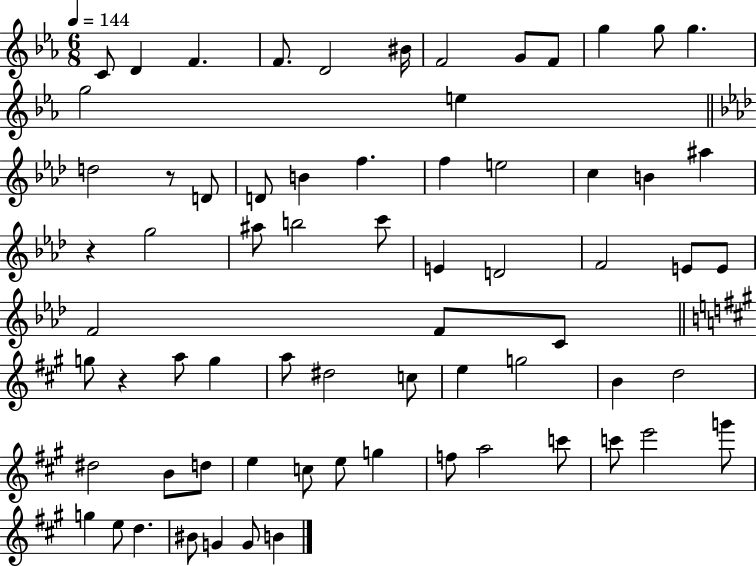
C4/e D4/q F4/q. F4/e. D4/h B#4/s F4/h G4/e F4/e G5/q G5/e G5/q. G5/h E5/q D5/h R/e D4/e D4/e B4/q F5/q. F5/q E5/h C5/q B4/q A#5/q R/q G5/h A#5/e B5/h C6/e E4/q D4/h F4/h E4/e E4/e F4/h F4/e C4/e G5/e R/q A5/e G5/q A5/e D#5/h C5/e E5/q G5/h B4/q D5/h D#5/h B4/e D5/e E5/q C5/e E5/e G5/q F5/e A5/h C6/e C6/e E6/h G6/e G5/q E5/e D5/q. B#4/e G4/q G4/e B4/q